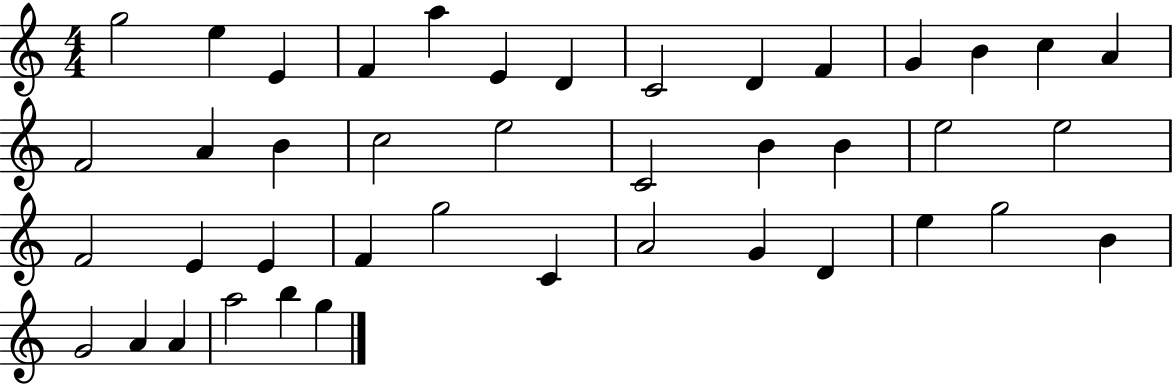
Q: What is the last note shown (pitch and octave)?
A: G5